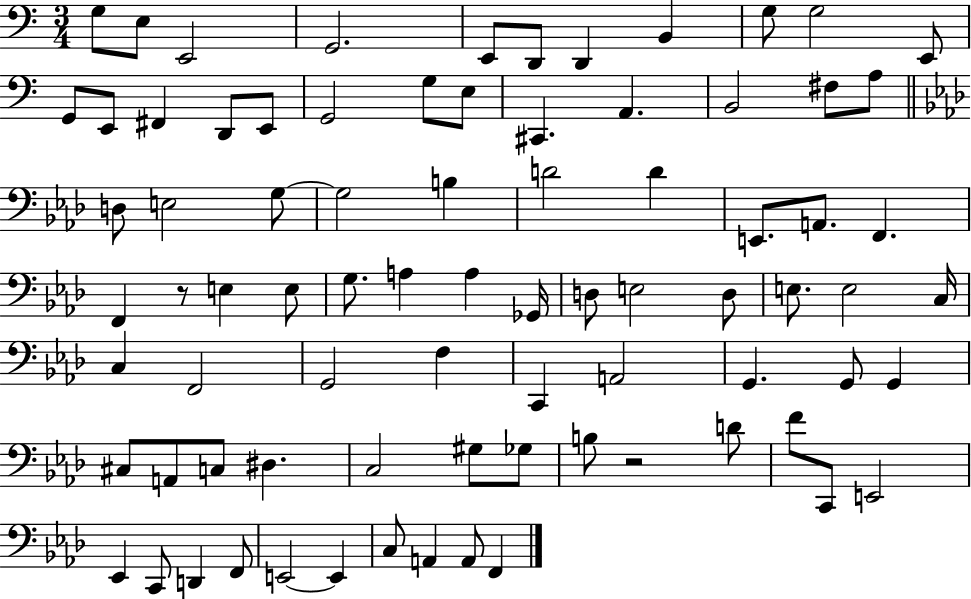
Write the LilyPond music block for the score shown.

{
  \clef bass
  \numericTimeSignature
  \time 3/4
  \key c \major
  g8 e8 e,2 | g,2. | e,8 d,8 d,4 b,4 | g8 g2 e,8 | \break g,8 e,8 fis,4 d,8 e,8 | g,2 g8 e8 | cis,4. a,4. | b,2 fis8 a8 | \break \bar "||" \break \key aes \major d8 e2 g8~ | g2 b4 | d'2 d'4 | e,8. a,8. f,4. | \break f,4 r8 e4 e8 | g8. a4 a4 ges,16 | d8 e2 d8 | e8. e2 c16 | \break c4 f,2 | g,2 f4 | c,4 a,2 | g,4. g,8 g,4 | \break cis8 a,8 c8 dis4. | c2 gis8 ges8 | b8 r2 d'8 | f'8 c,8 e,2 | \break ees,4 c,8 d,4 f,8 | e,2~ e,4 | c8 a,4 a,8 f,4 | \bar "|."
}